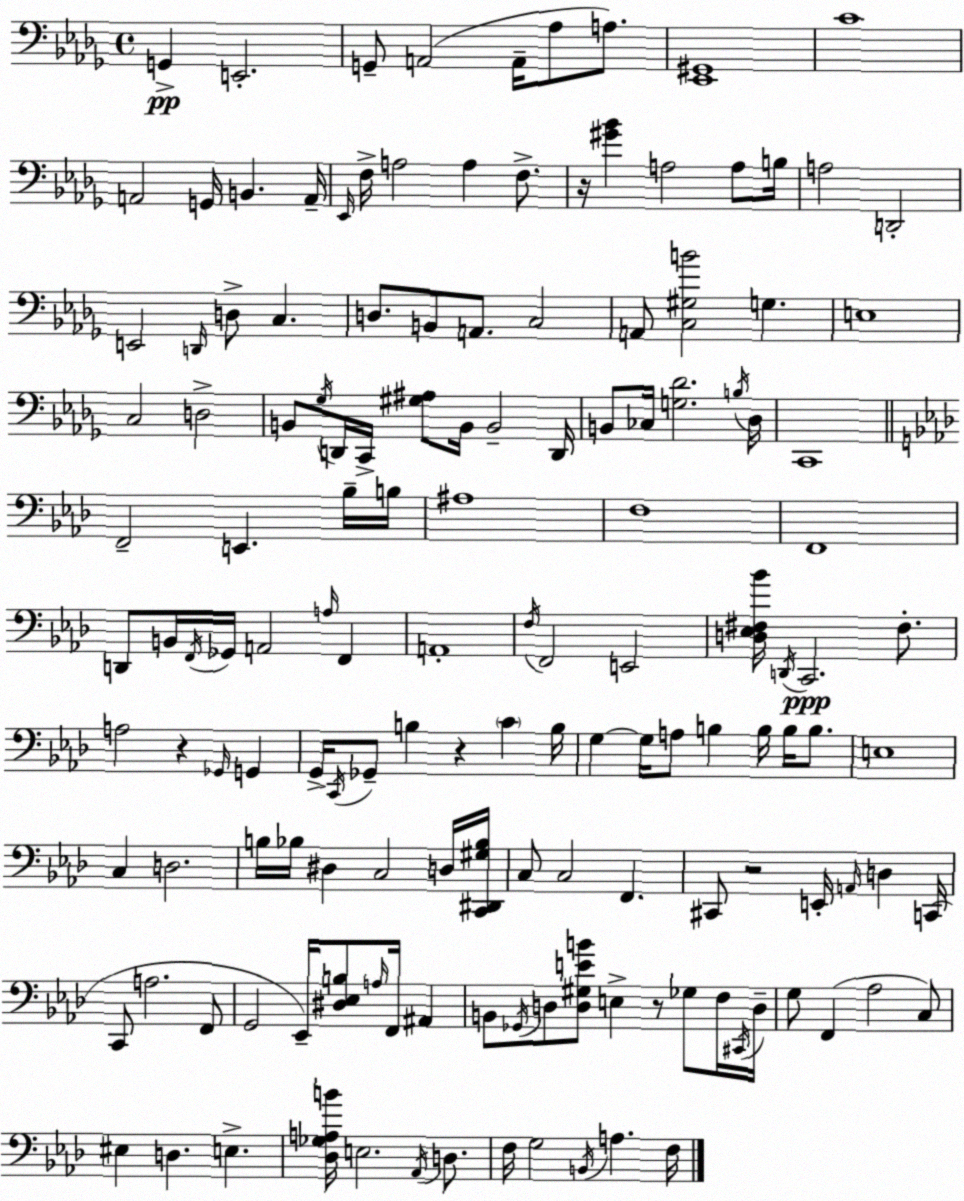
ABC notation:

X:1
T:
M:C
L:1/8
K:Bbm clef=bass
!pp!!accent!=G,,2 .=E,,6 | !tenuto!=G,, (=A,,4 !tenuto!=A,,/2 _A, =A,3/2) | [E,,^G,,]8 | C8 |
=A,,4 =G,,/2 =B,,3 !tenuto!=A,,/2 | {E,,/2} !accent!F,/2 =A,4 =A,2 !accent!F,3/2 | z/2 [^GB]2 =A,4 =A, =B,/2 | =A,4 .=D,,4 |
=E,,4 {=D,,/2} !accent!=D, C,3 | =D,3/2 =B,, =A,,3/2 C,4 | =A,, [C,^G,=B]4 =G,3 | =E,8 |
C,4 !accent!=D,4 | =B,, {/G,/2} =D,,/2 !accent!C,,/2 [^G,^A,] =B,,/2 !tenuto!=B,,4 =D,,/2 | =B,, _C,/2 [=G,D]6 {/=B,/2} D,/2 | C,,8 ||
K:Ab clef=bass
!tenuto!F,,4 =E,,3 !tenuto!B,/2 =B,/2 | ^A,8 | F,8 | F,,8 |
=D,, =B,,/2 {/F,,/2} _G,,/2 =A,,4 {=A,/2} F,,2 | .=A,,8 | {/F,/2} F,,4 =E,,4 | [=D,E,^F,B]/2 {/=D,,/2} !ppp!C,,6 .^F,3/2 |
=A,4 z2 {_G,,/2} =G,,2 | !accent!G,,/2 {/C,,/2} !tenuto!_G,, =B,2 z2 C2 =B,/2 | G,2- G,/2 =A, =B,2 =B,/2 =B,/2 =B,3/2 | =E,8 |
C,2 =D,6 | =B,/2 _B,/2 ^D,2 C,4 =D,/2 [C,,^D,,^G,_B,]/2 | C, C,4 F,,3 | ^C,, z4 .=E,,/2 {=A,,/2} =D,2 (=C,,/2 |
C,, =A,6 F,, | G,,4 !tenuto!E,,/2) [^D,E,=B,] {=A,/2} F,,/2 ^A,,2 | =B,, {/_G,,/2} =D, [=D,^G,=E=B] !accent!=E,2 z _G, F,/2 {/^C,,/2} !tenuto!=D,/2 | G, (F,,2 A,4 C,) |
^E,2 =D,3 !accent!=E,3 | [D,_G,=A,=B]/2 =E,6 {/_A,,/2} =D,3/2 | F,/2 G,4 {/=B,,/2} =A,3 F,/2 |]